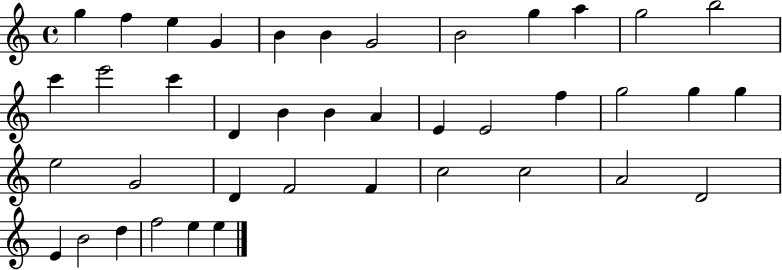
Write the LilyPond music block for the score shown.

{
  \clef treble
  \time 4/4
  \defaultTimeSignature
  \key c \major
  g''4 f''4 e''4 g'4 | b'4 b'4 g'2 | b'2 g''4 a''4 | g''2 b''2 | \break c'''4 e'''2 c'''4 | d'4 b'4 b'4 a'4 | e'4 e'2 f''4 | g''2 g''4 g''4 | \break e''2 g'2 | d'4 f'2 f'4 | c''2 c''2 | a'2 d'2 | \break e'4 b'2 d''4 | f''2 e''4 e''4 | \bar "|."
}